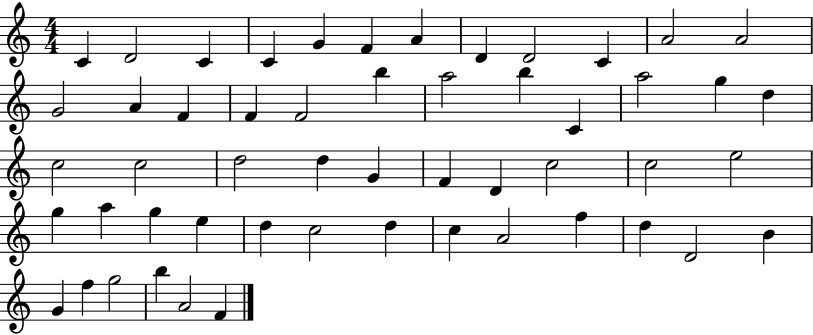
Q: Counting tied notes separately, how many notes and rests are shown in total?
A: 53